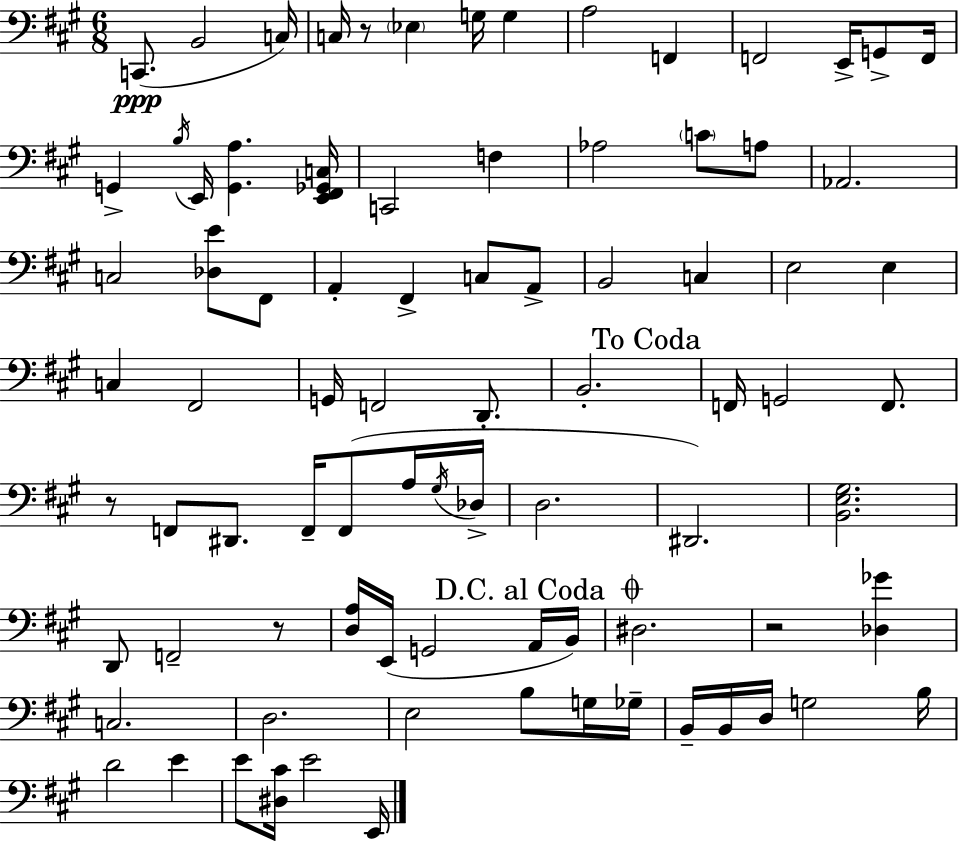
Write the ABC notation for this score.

X:1
T:
M:6/8
L:1/8
K:A clef=bass
(!ppp!=C,,3/2 B,,4 =C,/2) | =C,/2 z _E,2 =G,/2 =G,2 | A,4 =F,,2 | =F,,4 !accent!E,,/2 !accent!=G,, =F,,/2 |
!accent!=G,,2 {/B,/2} E,,/2 [=G,,A,]3 [E,,F,,_G,,=C,]/2 | =C,,4 =F,2 | _A,4 =C =A, | _A,,6 |
=C,4 [_D,E] F,, | .A,,2 !accent!F,,2 =C, !accent!A,, | B,,4 =C,2 | E,4 E,2 |
=C,2 F,,4 | =G,,/2 =F,,4 .D,,3/2 | .B,,6 "^To Coda"| =F,,/2 =G,,4 =F,,3/2 |
z =F,, ^D,,3/2 !tenuto!=F,,/2 (=F,, A,/2 {/G,/2} !accent!_D,/2 | D,6 | ^D,,6) | [B,,E,G,]6 |
D,, !tenuto!=F,,4 z | [D,A,]/2 (E,,/2 =G,,4 A,,/2 B,,/2) "^D.C. al Coda"| !coda!^D,6 | z4 [_D,_G]2 |
=C,6 | D,6 | E,4 B, =G,/2 !tenuto!_G,/2 | !tenuto!B,,/2 B,,/2 D,/2 =G,4 B,/2 |
D4 E2 | E [^D,C]/2 E4 E,,/2 |]